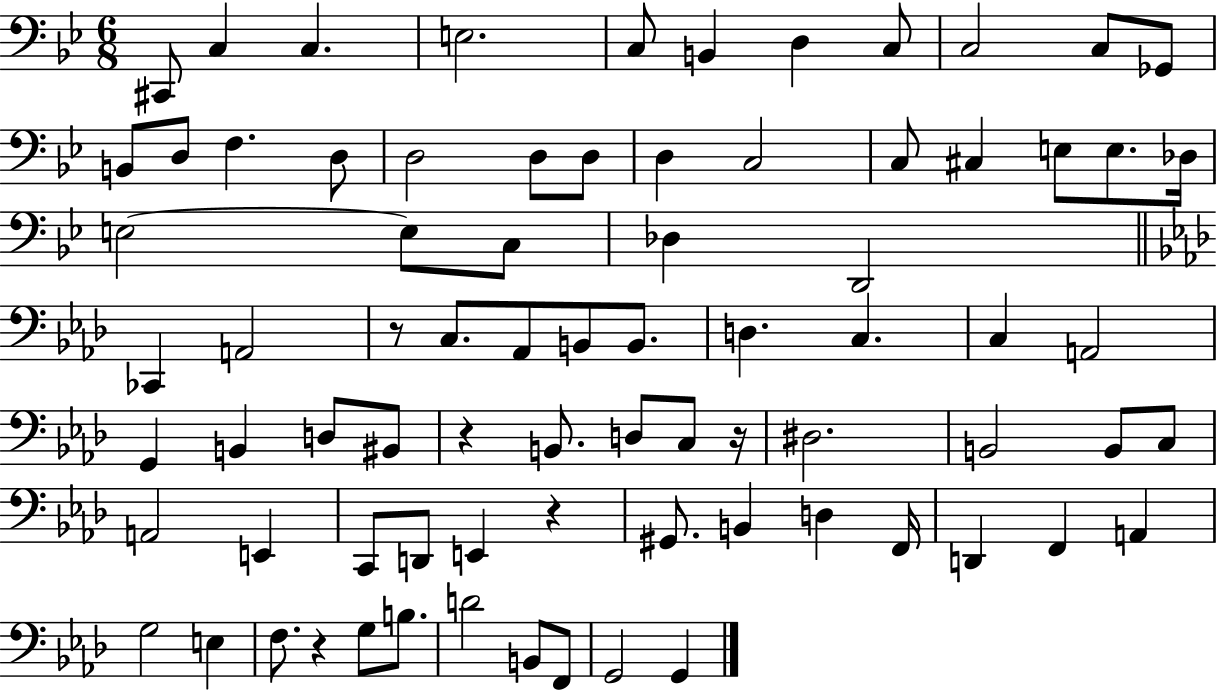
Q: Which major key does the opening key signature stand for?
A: Bb major